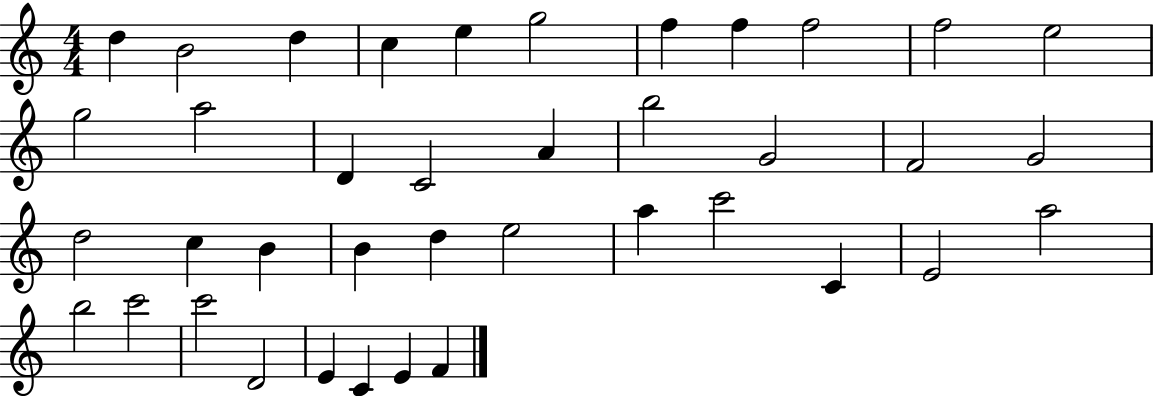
D5/q B4/h D5/q C5/q E5/q G5/h F5/q F5/q F5/h F5/h E5/h G5/h A5/h D4/q C4/h A4/q B5/h G4/h F4/h G4/h D5/h C5/q B4/q B4/q D5/q E5/h A5/q C6/h C4/q E4/h A5/h B5/h C6/h C6/h D4/h E4/q C4/q E4/q F4/q